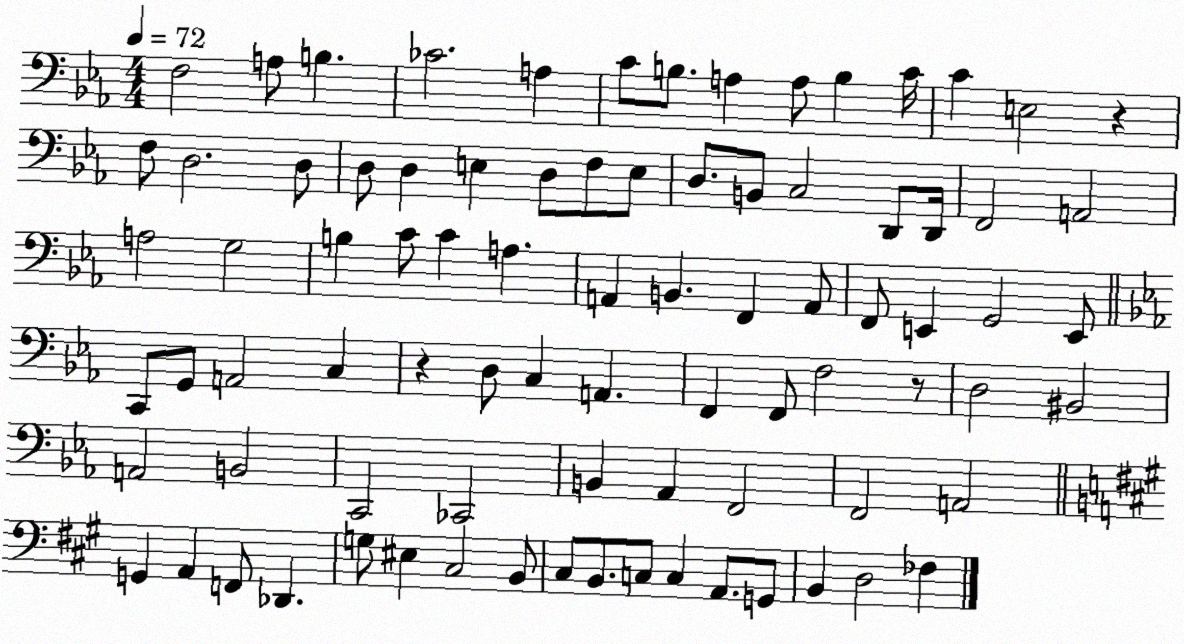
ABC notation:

X:1
T:
M:4/4
L:1/8
Q:1/4=72
K:Eb clef=bass
F,4 =A, =B,3 | _C6 =A,2 | C =B,3/2 =A,2 =A, =B,2 C/2 | C2 =E,4 z2 |
F, D,6 D, | D, D,2 =E,2 D, F, =E, | D,3/2 =B,, C,4 D,, D,,/2 | F,,4 =A,,4 |
=A,4 G,4 | =B,2 C C2 =A,3 | =A,,2 =B,,3 F,,2 =A,, | F,, =E,,2 G,,4 =E,, ||
K:Cm clef=bass
C,, G,, =A,,4 C,2 | z2 D, C,2 =A,,3 | F,,2 F,, F,4 z | D,4 ^B,,4 |
=A,,4 =B,,4 | C,,4 _C,,4 | =B,,2 A,,2 F,,4 | F,,4 =A,,4 ||
K:A clef=bass
=G,,2 A,,2 =F,, _D,,3 | =G, ^E,2 C,4 B,, | C, B,,3/2 =C, =C,2 A,,3/2 =G,, | B,,2 D,4 _F,2 |]